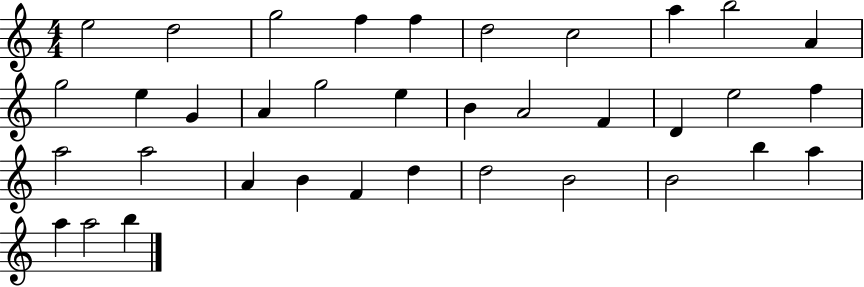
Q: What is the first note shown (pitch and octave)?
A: E5